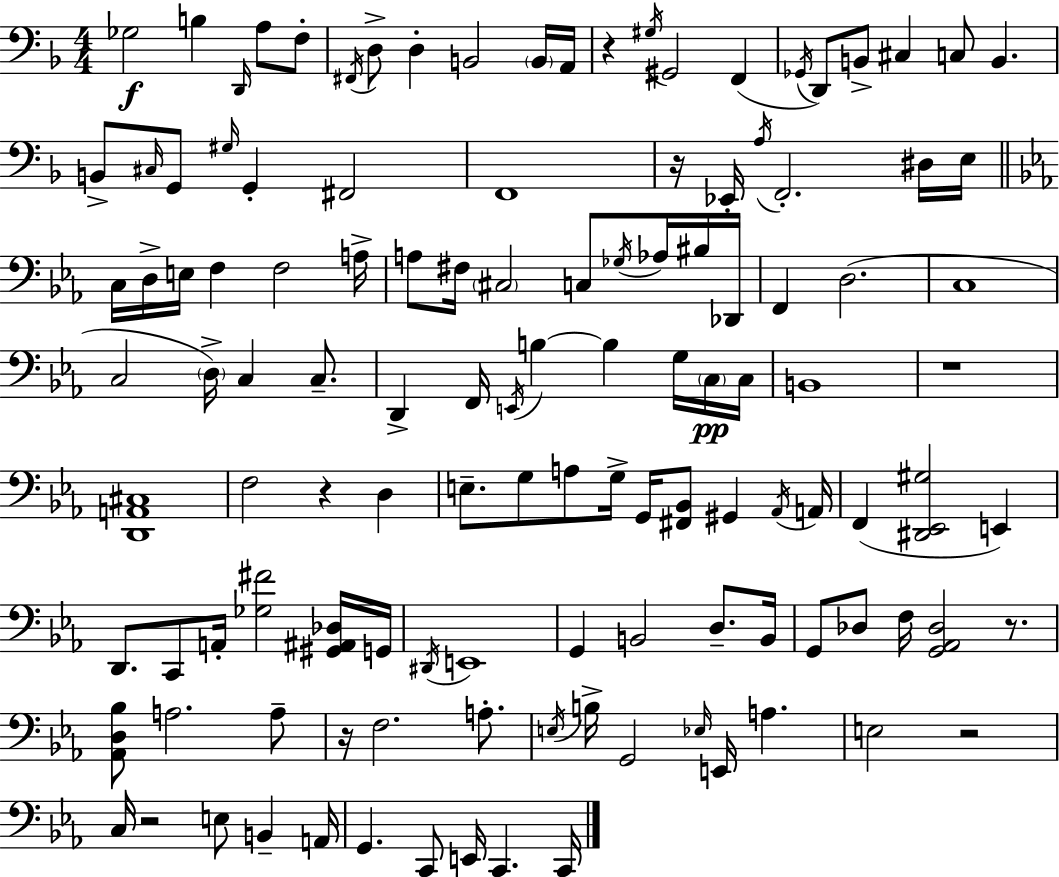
Gb3/h B3/q {D2/s} A3/e F3/e {F#2/s} D3/e D3/q B2/h B2/s A2/s R/q {G#3/s} G#2/h F2/q {Gb2/s} D2/e B2/e C#3/q C3/e B2/q. B2/e {C#3/s} G2/e {G#3/s} G2/q F#2/h F2/w R/s Eb2/s {A3/s} F2/h. D#3/s E3/s C3/s D3/s E3/s F3/q F3/h A3/s A3/e F#3/s C#3/h C3/e {Gb3/s} Ab3/s B#3/s Db2/s F2/q D3/h. C3/w C3/h D3/s C3/q C3/e. D2/q F2/s {E2/s} B3/q B3/q G3/s C3/s C3/s B2/w R/w [D2,A2,C#3]/w F3/h R/q D3/q E3/e. G3/e A3/e G3/s G2/s [F#2,Bb2]/e G#2/q {Ab2/s} A2/s F2/q [D#2,Eb2,G#3]/h E2/q D2/e. C2/e A2/s [Gb3,F#4]/h [G#2,A#2,Db3]/s G2/s {D#2/s} E2/w G2/q B2/h D3/e. B2/s G2/e Db3/e F3/s [G2,Ab2,Db3]/h R/e. [Ab2,D3,Bb3]/e A3/h. A3/e R/s F3/h. A3/e. {E3/s} B3/s G2/h {Eb3/s} E2/s A3/q. E3/h R/h C3/s R/h E3/e B2/q A2/s G2/q. C2/e E2/s C2/q. C2/s